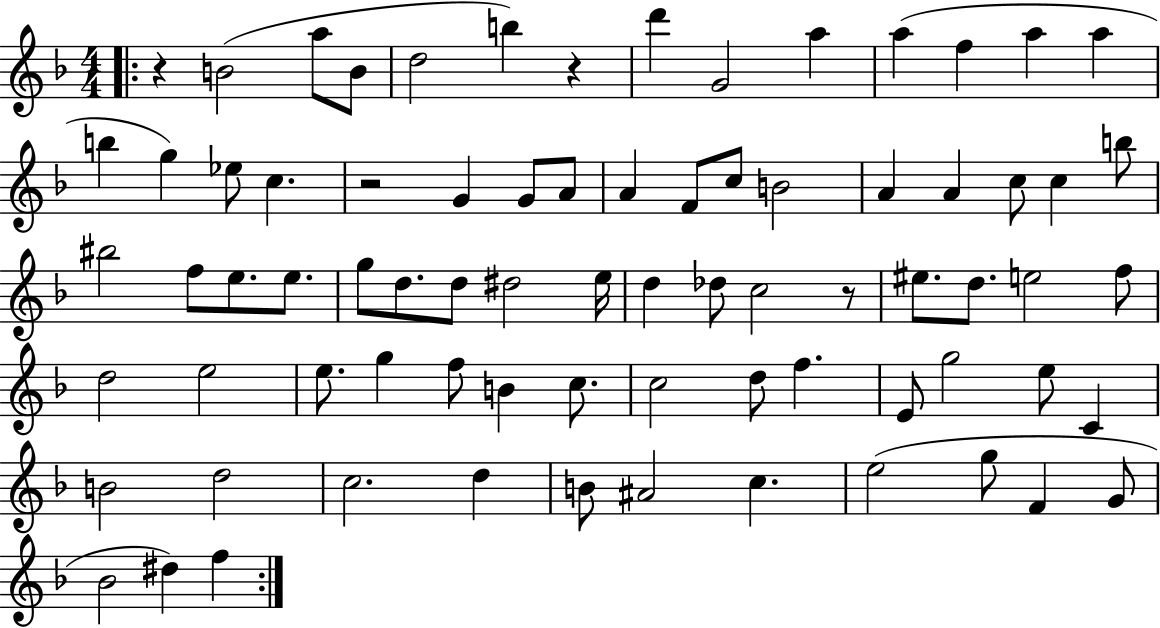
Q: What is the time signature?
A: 4/4